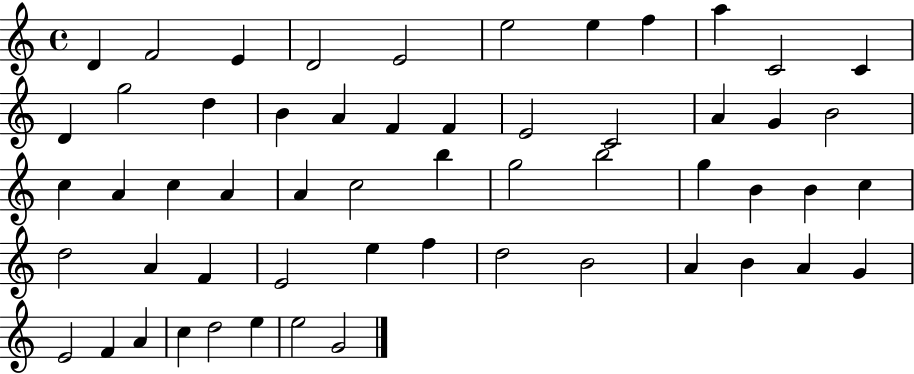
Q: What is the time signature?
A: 4/4